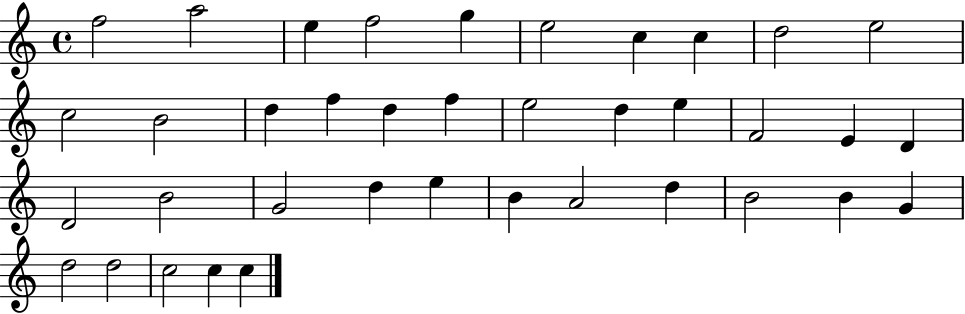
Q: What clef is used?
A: treble